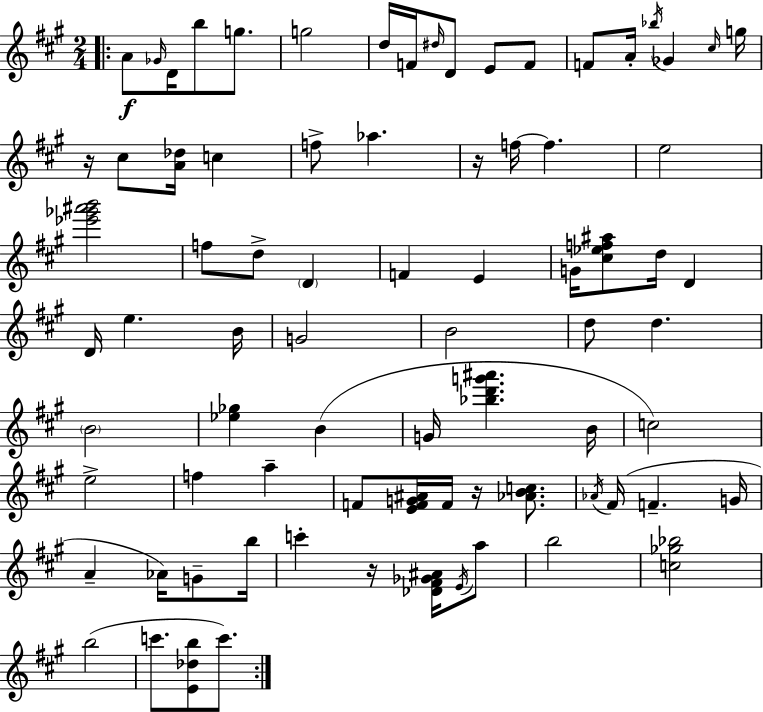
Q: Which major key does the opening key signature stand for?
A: A major